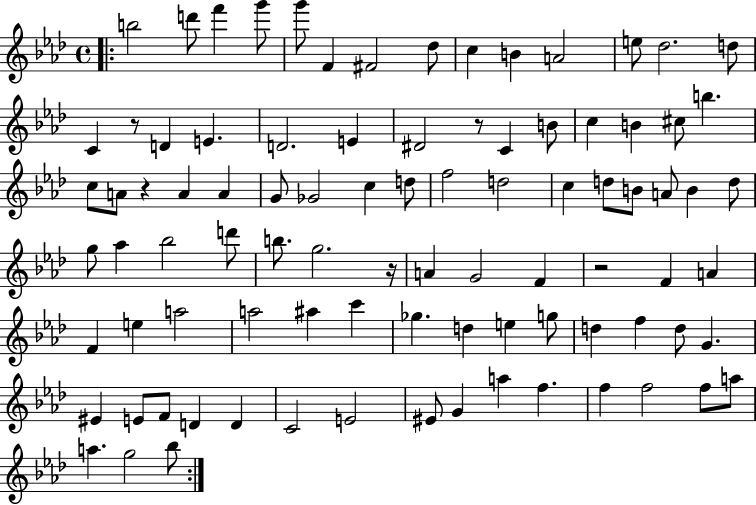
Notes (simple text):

B5/h D6/e F6/q G6/e G6/e F4/q F#4/h Db5/e C5/q B4/q A4/h E5/e Db5/h. D5/e C4/q R/e D4/q E4/q. D4/h. E4/q D#4/h R/e C4/q B4/e C5/q B4/q C#5/e B5/q. C5/e A4/e R/q A4/q A4/q G4/e Gb4/h C5/q D5/e F5/h D5/h C5/q D5/e B4/e A4/e B4/q D5/e G5/e Ab5/q Bb5/h D6/e B5/e. G5/h. R/s A4/q G4/h F4/q R/h F4/q A4/q F4/q E5/q A5/h A5/h A#5/q C6/q Gb5/q. D5/q E5/q G5/e D5/q F5/q D5/e G4/q. E#4/q E4/e F4/e D4/q D4/q C4/h E4/h E#4/e G4/q A5/q F5/q. F5/q F5/h F5/e A5/e A5/q. G5/h Bb5/e